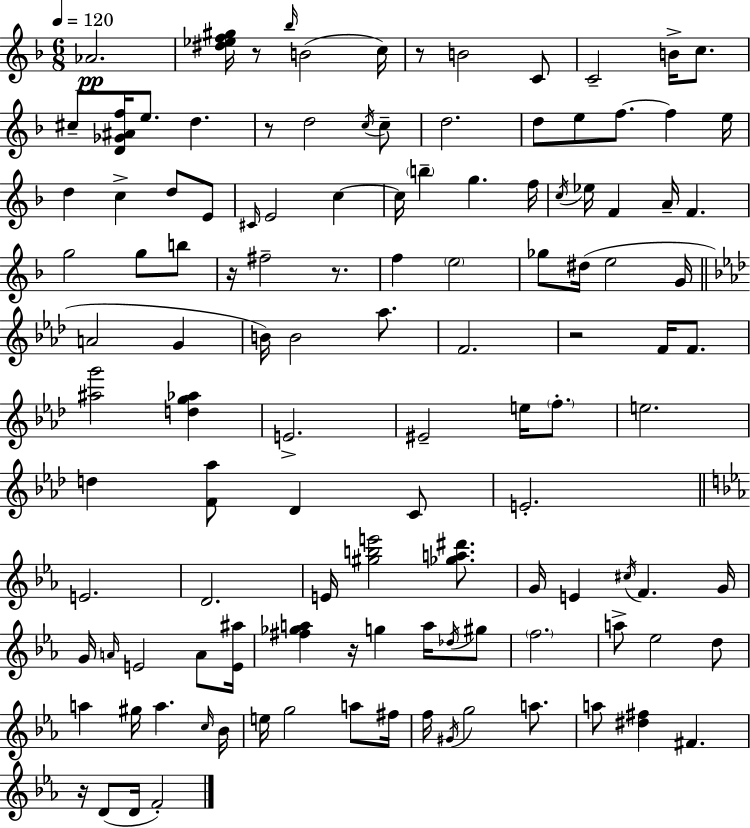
{
  \clef treble
  \numericTimeSignature
  \time 6/8
  \key d \minor
  \tempo 4 = 120
  aes'2.\pp | <dis'' ees'' f'' gis''>16 r8 \grace { bes''16 }( b'2 c''16) | r8 b'2 c'8 | c'2-- b'16-> c''8. | \break cis''8-- <d' ges' ais' f''>16 e''8. d''4. | r8 d''2 \acciaccatura { c''16 } c''8-- | d''2. | d''8 e''8 f''8.~ f''4 e''16 | \break d''4 c''4-> d''8 e'8 | \grace { cis'16 } e'2 c''4~ | c''16 \parenthesize b''4-- g''4. f''16 | \acciaccatura { c''16 } ees''16 f'4 a'16-- f'4. | \break g''2 g''8 b''8 | r16 fis''2-- r8. | f''4 \parenthesize e''2 | ges''8 dis''16( e''2 g'16 | \break \bar "||" \break \key aes \major a'2 g'4 | b'16) b'2 aes''8. | f'2. | r2 f'16 f'8. | \break <ais'' g'''>2 <d'' g'' aes''>4 | e'2.-> | eis'2-- e''16 \parenthesize f''8.-. | e''2. | \break d''4 <f' aes''>8 des'4 c'8 | e'2.-. | \bar "||" \break \key ees \major e'2. | d'2. | e'16 <gis'' b'' e'''>2 <ges'' a'' dis'''>8. | g'16 e'4 \acciaccatura { cis''16 } f'4. g'16 | \break g'16 \grace { a'16 } e'2 a'8 <e' ais''>16 | <fis'' ges'' a''>4 r16 g''4 a''16 \acciaccatura { des''16 } gis''8 | \parenthesize f''2. | a''8-> ees''2 d''8 | \break a''4 gis''16 a''4. \grace { c''16 } bes'16 | e''16 g''2 a''8 fis''16 | f''16 \acciaccatura { gis'16 } g''2 a''8. | a''8 <dis'' fis''>4 fis'4. | \break r16 d'8( d'16 f'2-.) | \bar "|."
}